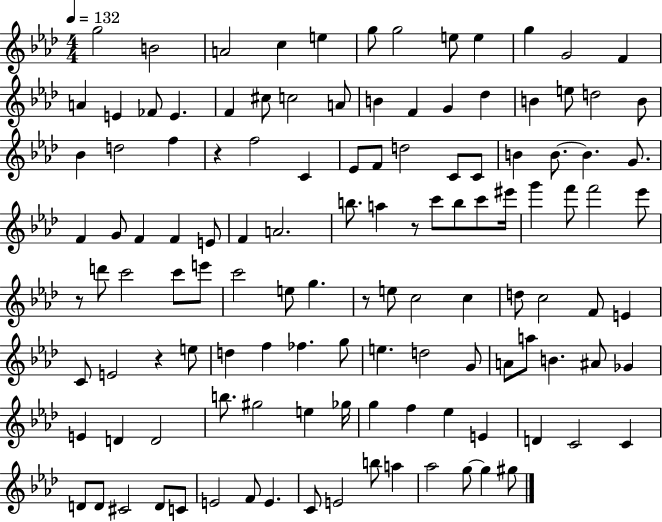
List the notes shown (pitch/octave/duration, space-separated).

G5/h B4/h A4/h C5/q E5/q G5/e G5/h E5/e E5/q G5/q G4/h F4/q A4/q E4/q Fb4/e E4/q. F4/q C#5/e C5/h A4/e B4/q F4/q G4/q Db5/q B4/q E5/e D5/h B4/e Bb4/q D5/h F5/q R/q F5/h C4/q Eb4/e F4/e D5/h C4/e C4/e B4/q B4/e. B4/q. G4/e. F4/q G4/e F4/q F4/q E4/e F4/q A4/h. B5/e. A5/q R/e C6/e B5/e C6/e E#6/s G6/q F6/e F6/h Eb6/e R/e D6/e C6/h C6/e E6/e C6/h E5/e G5/q. R/e E5/e C5/h C5/q D5/e C5/h F4/e E4/q C4/e E4/h R/q E5/e D5/q F5/q Fb5/q. G5/e E5/q. D5/h G4/e A4/e A5/e B4/q. A#4/e Gb4/q E4/q D4/q D4/h B5/e. G#5/h E5/q Gb5/s G5/q F5/q Eb5/q E4/q D4/q C4/h C4/q D4/e D4/e C#4/h D4/e C4/e E4/h F4/e E4/q. C4/e E4/h B5/e A5/q Ab5/h G5/e G5/q G#5/e